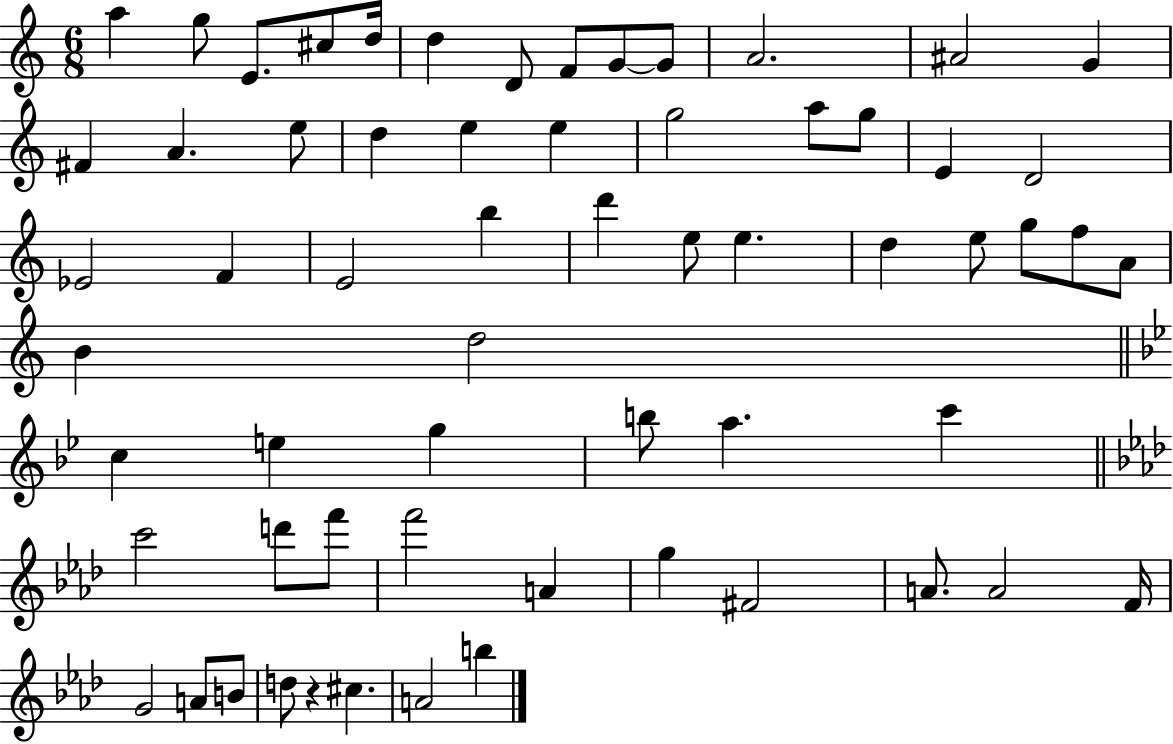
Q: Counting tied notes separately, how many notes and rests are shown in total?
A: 62